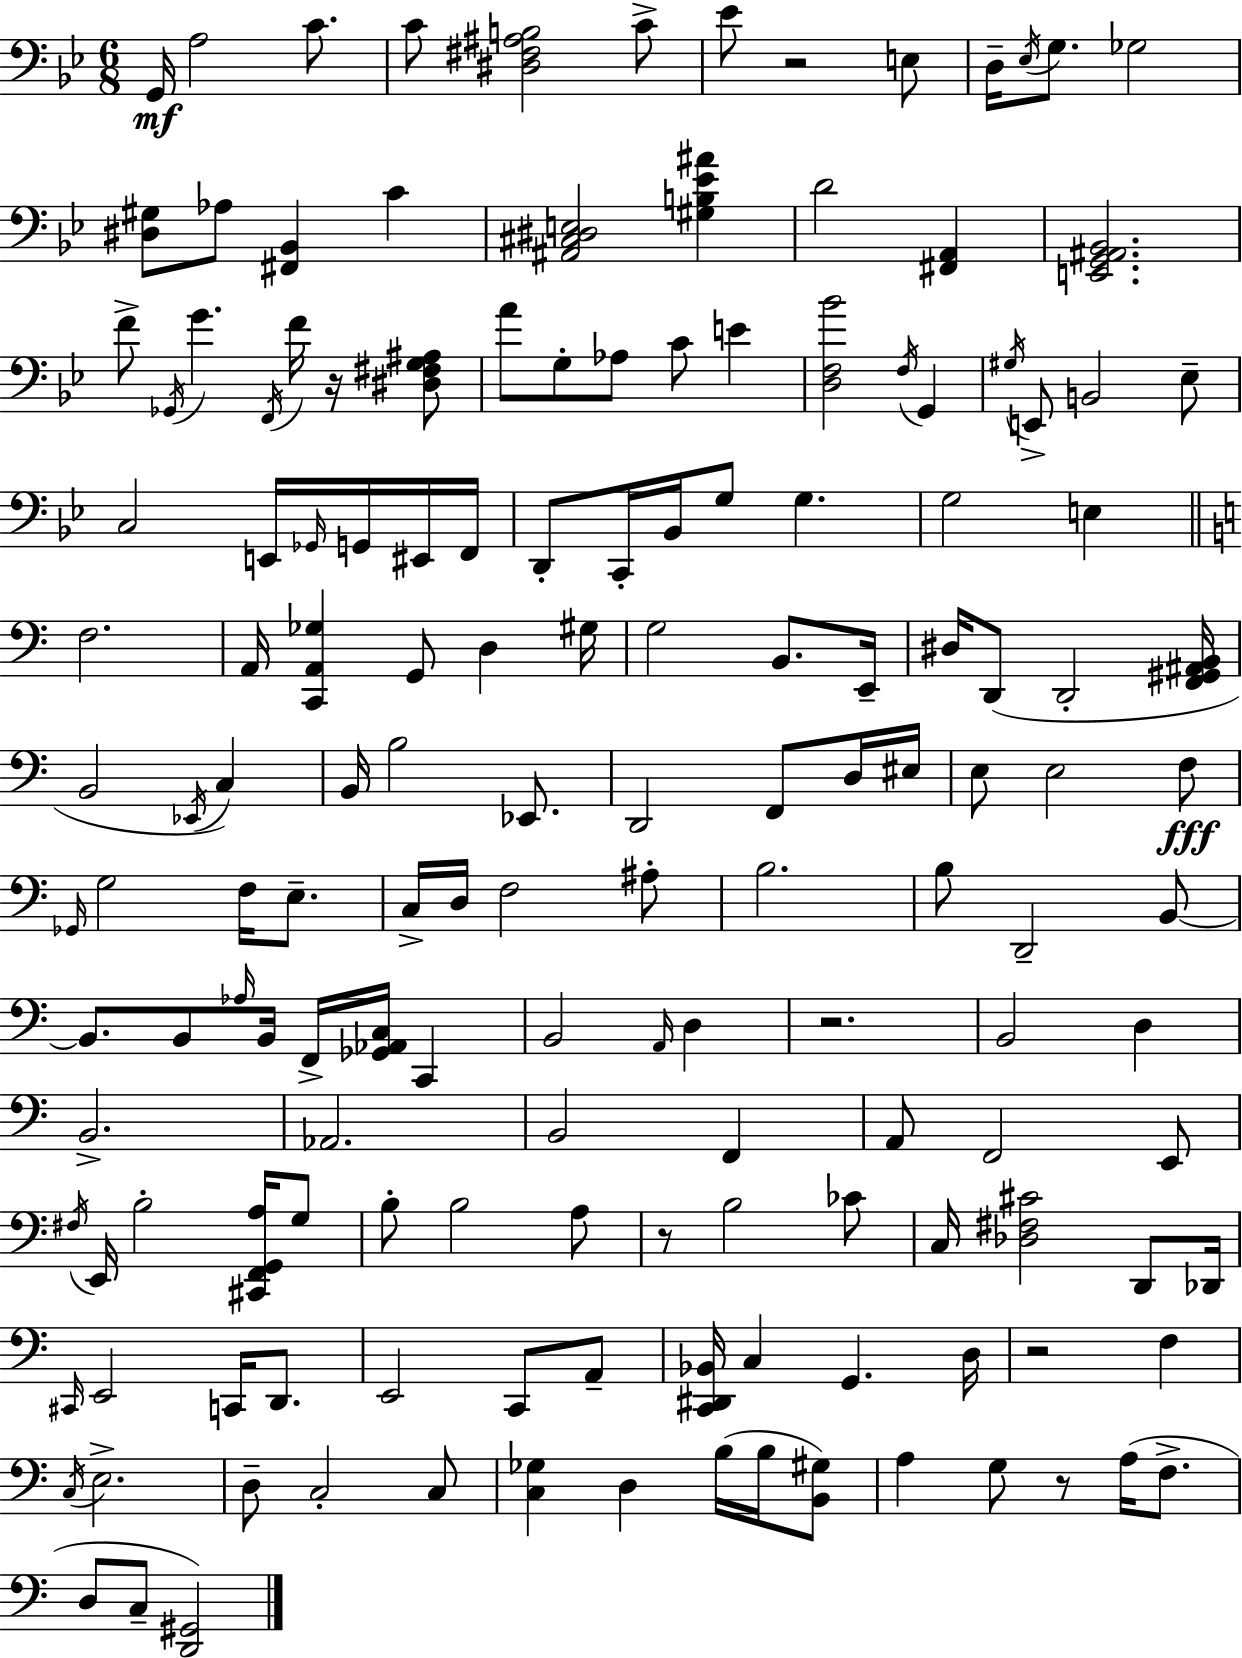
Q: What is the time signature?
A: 6/8